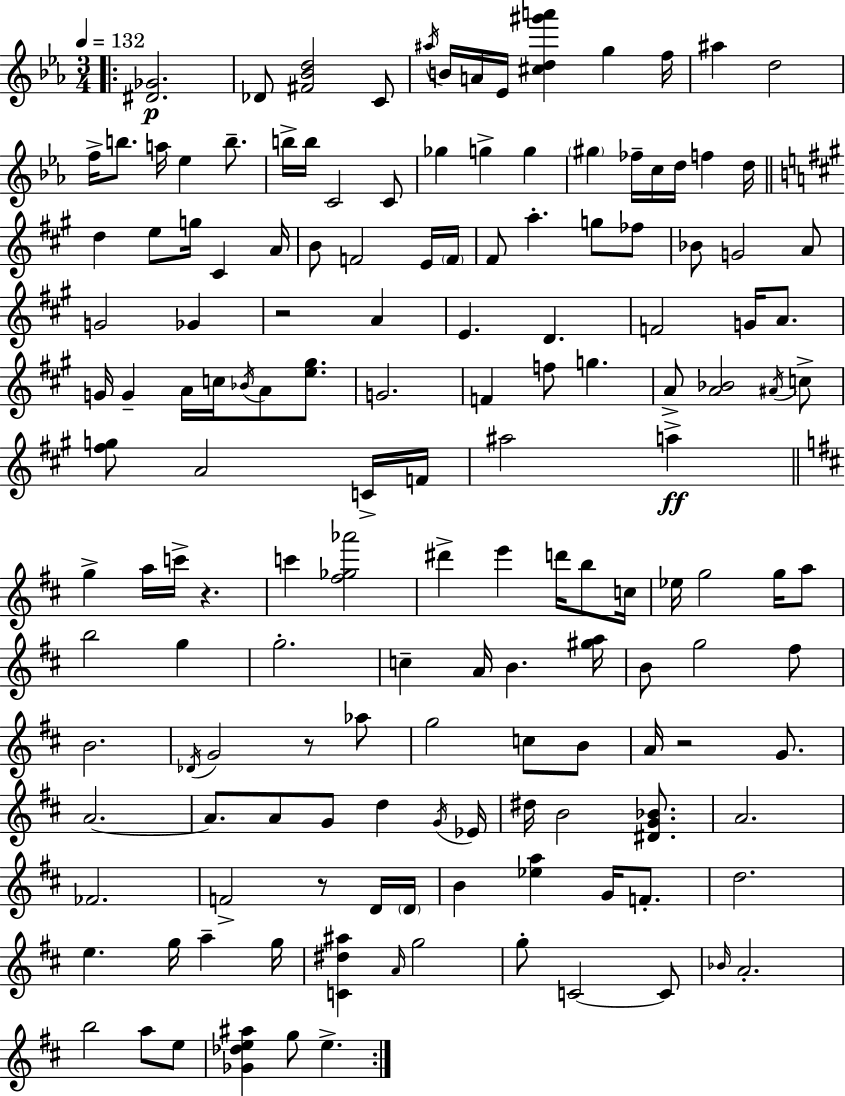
[D#4,Gb4]/h. Db4/e [F#4,Bb4,D5]/h C4/e {A#5/s} B4/s A4/s Eb4/s [C#5,D5,G#6,A6]/q G5/q F5/s A#5/q D5/h F5/s B5/e. A5/s Eb5/q B5/e. B5/s B5/s C4/h C4/e Gb5/q G5/q G5/q G#5/q Fb5/s C5/s D5/s F5/q D5/s D5/q E5/e G5/s C#4/q A4/s B4/e F4/h E4/s F4/s F#4/e A5/q. G5/e Fb5/e Bb4/e G4/h A4/e G4/h Gb4/q R/h A4/q E4/q. D4/q. F4/h G4/s A4/e. G4/s G4/q A4/s C5/s {Bb4/s} A4/e [E5,G#5]/e. G4/h. F4/q F5/e G5/q. A4/e [A4,Bb4]/h {A#4/s} C5/e [F#5,G5]/e A4/h C4/s F4/s A#5/h A5/q G5/q A5/s C6/s R/q. C6/q [F#5,Gb5,Ab6]/h D#6/q E6/q D6/s B5/e C5/s Eb5/s G5/h G5/s A5/e B5/h G5/q G5/h. C5/q A4/s B4/q. [G#5,A5]/s B4/e G5/h F#5/e B4/h. {Db4/s} G4/h R/e Ab5/e G5/h C5/e B4/e A4/s R/h G4/e. A4/h. A4/e. A4/e G4/e D5/q {G4/s} Eb4/s D#5/s B4/h [D#4,G4,Bb4]/e. A4/h. Fb4/h. F4/h R/e D4/s D4/s B4/q [Eb5,A5]/q G4/s F4/e. D5/h. E5/q. G5/s A5/q G5/s [C4,D#5,A#5]/q {A4/s} G5/h G5/e C4/h C4/e {Bb4/s} A4/h. B5/h A5/e E5/e [Gb4,Db5,E5,A#5]/q G5/e E5/q.